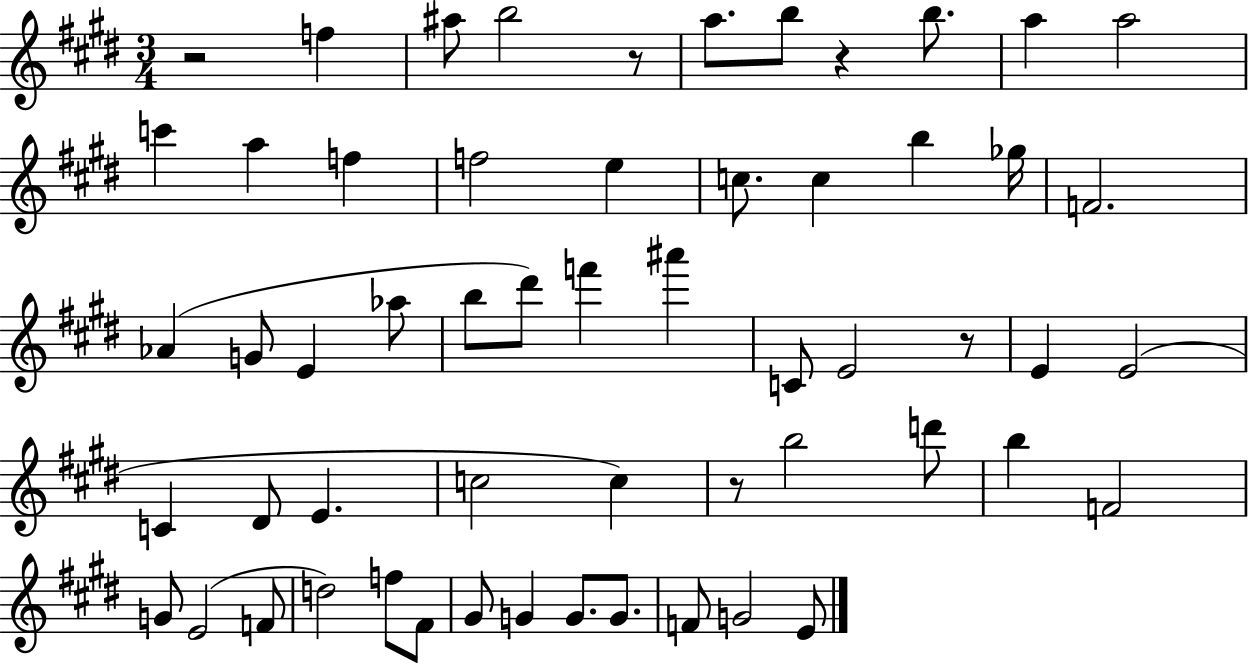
{
  \clef treble
  \numericTimeSignature
  \time 3/4
  \key e \major
  r2 f''4 | ais''8 b''2 r8 | a''8. b''8 r4 b''8. | a''4 a''2 | \break c'''4 a''4 f''4 | f''2 e''4 | c''8. c''4 b''4 ges''16 | f'2. | \break aes'4( g'8 e'4 aes''8 | b''8 dis'''8) f'''4 ais'''4 | c'8 e'2 r8 | e'4 e'2( | \break c'4 dis'8 e'4. | c''2 c''4) | r8 b''2 d'''8 | b''4 f'2 | \break g'8 e'2( f'8 | d''2) f''8 fis'8 | gis'8 g'4 g'8. g'8. | f'8 g'2 e'8 | \break \bar "|."
}